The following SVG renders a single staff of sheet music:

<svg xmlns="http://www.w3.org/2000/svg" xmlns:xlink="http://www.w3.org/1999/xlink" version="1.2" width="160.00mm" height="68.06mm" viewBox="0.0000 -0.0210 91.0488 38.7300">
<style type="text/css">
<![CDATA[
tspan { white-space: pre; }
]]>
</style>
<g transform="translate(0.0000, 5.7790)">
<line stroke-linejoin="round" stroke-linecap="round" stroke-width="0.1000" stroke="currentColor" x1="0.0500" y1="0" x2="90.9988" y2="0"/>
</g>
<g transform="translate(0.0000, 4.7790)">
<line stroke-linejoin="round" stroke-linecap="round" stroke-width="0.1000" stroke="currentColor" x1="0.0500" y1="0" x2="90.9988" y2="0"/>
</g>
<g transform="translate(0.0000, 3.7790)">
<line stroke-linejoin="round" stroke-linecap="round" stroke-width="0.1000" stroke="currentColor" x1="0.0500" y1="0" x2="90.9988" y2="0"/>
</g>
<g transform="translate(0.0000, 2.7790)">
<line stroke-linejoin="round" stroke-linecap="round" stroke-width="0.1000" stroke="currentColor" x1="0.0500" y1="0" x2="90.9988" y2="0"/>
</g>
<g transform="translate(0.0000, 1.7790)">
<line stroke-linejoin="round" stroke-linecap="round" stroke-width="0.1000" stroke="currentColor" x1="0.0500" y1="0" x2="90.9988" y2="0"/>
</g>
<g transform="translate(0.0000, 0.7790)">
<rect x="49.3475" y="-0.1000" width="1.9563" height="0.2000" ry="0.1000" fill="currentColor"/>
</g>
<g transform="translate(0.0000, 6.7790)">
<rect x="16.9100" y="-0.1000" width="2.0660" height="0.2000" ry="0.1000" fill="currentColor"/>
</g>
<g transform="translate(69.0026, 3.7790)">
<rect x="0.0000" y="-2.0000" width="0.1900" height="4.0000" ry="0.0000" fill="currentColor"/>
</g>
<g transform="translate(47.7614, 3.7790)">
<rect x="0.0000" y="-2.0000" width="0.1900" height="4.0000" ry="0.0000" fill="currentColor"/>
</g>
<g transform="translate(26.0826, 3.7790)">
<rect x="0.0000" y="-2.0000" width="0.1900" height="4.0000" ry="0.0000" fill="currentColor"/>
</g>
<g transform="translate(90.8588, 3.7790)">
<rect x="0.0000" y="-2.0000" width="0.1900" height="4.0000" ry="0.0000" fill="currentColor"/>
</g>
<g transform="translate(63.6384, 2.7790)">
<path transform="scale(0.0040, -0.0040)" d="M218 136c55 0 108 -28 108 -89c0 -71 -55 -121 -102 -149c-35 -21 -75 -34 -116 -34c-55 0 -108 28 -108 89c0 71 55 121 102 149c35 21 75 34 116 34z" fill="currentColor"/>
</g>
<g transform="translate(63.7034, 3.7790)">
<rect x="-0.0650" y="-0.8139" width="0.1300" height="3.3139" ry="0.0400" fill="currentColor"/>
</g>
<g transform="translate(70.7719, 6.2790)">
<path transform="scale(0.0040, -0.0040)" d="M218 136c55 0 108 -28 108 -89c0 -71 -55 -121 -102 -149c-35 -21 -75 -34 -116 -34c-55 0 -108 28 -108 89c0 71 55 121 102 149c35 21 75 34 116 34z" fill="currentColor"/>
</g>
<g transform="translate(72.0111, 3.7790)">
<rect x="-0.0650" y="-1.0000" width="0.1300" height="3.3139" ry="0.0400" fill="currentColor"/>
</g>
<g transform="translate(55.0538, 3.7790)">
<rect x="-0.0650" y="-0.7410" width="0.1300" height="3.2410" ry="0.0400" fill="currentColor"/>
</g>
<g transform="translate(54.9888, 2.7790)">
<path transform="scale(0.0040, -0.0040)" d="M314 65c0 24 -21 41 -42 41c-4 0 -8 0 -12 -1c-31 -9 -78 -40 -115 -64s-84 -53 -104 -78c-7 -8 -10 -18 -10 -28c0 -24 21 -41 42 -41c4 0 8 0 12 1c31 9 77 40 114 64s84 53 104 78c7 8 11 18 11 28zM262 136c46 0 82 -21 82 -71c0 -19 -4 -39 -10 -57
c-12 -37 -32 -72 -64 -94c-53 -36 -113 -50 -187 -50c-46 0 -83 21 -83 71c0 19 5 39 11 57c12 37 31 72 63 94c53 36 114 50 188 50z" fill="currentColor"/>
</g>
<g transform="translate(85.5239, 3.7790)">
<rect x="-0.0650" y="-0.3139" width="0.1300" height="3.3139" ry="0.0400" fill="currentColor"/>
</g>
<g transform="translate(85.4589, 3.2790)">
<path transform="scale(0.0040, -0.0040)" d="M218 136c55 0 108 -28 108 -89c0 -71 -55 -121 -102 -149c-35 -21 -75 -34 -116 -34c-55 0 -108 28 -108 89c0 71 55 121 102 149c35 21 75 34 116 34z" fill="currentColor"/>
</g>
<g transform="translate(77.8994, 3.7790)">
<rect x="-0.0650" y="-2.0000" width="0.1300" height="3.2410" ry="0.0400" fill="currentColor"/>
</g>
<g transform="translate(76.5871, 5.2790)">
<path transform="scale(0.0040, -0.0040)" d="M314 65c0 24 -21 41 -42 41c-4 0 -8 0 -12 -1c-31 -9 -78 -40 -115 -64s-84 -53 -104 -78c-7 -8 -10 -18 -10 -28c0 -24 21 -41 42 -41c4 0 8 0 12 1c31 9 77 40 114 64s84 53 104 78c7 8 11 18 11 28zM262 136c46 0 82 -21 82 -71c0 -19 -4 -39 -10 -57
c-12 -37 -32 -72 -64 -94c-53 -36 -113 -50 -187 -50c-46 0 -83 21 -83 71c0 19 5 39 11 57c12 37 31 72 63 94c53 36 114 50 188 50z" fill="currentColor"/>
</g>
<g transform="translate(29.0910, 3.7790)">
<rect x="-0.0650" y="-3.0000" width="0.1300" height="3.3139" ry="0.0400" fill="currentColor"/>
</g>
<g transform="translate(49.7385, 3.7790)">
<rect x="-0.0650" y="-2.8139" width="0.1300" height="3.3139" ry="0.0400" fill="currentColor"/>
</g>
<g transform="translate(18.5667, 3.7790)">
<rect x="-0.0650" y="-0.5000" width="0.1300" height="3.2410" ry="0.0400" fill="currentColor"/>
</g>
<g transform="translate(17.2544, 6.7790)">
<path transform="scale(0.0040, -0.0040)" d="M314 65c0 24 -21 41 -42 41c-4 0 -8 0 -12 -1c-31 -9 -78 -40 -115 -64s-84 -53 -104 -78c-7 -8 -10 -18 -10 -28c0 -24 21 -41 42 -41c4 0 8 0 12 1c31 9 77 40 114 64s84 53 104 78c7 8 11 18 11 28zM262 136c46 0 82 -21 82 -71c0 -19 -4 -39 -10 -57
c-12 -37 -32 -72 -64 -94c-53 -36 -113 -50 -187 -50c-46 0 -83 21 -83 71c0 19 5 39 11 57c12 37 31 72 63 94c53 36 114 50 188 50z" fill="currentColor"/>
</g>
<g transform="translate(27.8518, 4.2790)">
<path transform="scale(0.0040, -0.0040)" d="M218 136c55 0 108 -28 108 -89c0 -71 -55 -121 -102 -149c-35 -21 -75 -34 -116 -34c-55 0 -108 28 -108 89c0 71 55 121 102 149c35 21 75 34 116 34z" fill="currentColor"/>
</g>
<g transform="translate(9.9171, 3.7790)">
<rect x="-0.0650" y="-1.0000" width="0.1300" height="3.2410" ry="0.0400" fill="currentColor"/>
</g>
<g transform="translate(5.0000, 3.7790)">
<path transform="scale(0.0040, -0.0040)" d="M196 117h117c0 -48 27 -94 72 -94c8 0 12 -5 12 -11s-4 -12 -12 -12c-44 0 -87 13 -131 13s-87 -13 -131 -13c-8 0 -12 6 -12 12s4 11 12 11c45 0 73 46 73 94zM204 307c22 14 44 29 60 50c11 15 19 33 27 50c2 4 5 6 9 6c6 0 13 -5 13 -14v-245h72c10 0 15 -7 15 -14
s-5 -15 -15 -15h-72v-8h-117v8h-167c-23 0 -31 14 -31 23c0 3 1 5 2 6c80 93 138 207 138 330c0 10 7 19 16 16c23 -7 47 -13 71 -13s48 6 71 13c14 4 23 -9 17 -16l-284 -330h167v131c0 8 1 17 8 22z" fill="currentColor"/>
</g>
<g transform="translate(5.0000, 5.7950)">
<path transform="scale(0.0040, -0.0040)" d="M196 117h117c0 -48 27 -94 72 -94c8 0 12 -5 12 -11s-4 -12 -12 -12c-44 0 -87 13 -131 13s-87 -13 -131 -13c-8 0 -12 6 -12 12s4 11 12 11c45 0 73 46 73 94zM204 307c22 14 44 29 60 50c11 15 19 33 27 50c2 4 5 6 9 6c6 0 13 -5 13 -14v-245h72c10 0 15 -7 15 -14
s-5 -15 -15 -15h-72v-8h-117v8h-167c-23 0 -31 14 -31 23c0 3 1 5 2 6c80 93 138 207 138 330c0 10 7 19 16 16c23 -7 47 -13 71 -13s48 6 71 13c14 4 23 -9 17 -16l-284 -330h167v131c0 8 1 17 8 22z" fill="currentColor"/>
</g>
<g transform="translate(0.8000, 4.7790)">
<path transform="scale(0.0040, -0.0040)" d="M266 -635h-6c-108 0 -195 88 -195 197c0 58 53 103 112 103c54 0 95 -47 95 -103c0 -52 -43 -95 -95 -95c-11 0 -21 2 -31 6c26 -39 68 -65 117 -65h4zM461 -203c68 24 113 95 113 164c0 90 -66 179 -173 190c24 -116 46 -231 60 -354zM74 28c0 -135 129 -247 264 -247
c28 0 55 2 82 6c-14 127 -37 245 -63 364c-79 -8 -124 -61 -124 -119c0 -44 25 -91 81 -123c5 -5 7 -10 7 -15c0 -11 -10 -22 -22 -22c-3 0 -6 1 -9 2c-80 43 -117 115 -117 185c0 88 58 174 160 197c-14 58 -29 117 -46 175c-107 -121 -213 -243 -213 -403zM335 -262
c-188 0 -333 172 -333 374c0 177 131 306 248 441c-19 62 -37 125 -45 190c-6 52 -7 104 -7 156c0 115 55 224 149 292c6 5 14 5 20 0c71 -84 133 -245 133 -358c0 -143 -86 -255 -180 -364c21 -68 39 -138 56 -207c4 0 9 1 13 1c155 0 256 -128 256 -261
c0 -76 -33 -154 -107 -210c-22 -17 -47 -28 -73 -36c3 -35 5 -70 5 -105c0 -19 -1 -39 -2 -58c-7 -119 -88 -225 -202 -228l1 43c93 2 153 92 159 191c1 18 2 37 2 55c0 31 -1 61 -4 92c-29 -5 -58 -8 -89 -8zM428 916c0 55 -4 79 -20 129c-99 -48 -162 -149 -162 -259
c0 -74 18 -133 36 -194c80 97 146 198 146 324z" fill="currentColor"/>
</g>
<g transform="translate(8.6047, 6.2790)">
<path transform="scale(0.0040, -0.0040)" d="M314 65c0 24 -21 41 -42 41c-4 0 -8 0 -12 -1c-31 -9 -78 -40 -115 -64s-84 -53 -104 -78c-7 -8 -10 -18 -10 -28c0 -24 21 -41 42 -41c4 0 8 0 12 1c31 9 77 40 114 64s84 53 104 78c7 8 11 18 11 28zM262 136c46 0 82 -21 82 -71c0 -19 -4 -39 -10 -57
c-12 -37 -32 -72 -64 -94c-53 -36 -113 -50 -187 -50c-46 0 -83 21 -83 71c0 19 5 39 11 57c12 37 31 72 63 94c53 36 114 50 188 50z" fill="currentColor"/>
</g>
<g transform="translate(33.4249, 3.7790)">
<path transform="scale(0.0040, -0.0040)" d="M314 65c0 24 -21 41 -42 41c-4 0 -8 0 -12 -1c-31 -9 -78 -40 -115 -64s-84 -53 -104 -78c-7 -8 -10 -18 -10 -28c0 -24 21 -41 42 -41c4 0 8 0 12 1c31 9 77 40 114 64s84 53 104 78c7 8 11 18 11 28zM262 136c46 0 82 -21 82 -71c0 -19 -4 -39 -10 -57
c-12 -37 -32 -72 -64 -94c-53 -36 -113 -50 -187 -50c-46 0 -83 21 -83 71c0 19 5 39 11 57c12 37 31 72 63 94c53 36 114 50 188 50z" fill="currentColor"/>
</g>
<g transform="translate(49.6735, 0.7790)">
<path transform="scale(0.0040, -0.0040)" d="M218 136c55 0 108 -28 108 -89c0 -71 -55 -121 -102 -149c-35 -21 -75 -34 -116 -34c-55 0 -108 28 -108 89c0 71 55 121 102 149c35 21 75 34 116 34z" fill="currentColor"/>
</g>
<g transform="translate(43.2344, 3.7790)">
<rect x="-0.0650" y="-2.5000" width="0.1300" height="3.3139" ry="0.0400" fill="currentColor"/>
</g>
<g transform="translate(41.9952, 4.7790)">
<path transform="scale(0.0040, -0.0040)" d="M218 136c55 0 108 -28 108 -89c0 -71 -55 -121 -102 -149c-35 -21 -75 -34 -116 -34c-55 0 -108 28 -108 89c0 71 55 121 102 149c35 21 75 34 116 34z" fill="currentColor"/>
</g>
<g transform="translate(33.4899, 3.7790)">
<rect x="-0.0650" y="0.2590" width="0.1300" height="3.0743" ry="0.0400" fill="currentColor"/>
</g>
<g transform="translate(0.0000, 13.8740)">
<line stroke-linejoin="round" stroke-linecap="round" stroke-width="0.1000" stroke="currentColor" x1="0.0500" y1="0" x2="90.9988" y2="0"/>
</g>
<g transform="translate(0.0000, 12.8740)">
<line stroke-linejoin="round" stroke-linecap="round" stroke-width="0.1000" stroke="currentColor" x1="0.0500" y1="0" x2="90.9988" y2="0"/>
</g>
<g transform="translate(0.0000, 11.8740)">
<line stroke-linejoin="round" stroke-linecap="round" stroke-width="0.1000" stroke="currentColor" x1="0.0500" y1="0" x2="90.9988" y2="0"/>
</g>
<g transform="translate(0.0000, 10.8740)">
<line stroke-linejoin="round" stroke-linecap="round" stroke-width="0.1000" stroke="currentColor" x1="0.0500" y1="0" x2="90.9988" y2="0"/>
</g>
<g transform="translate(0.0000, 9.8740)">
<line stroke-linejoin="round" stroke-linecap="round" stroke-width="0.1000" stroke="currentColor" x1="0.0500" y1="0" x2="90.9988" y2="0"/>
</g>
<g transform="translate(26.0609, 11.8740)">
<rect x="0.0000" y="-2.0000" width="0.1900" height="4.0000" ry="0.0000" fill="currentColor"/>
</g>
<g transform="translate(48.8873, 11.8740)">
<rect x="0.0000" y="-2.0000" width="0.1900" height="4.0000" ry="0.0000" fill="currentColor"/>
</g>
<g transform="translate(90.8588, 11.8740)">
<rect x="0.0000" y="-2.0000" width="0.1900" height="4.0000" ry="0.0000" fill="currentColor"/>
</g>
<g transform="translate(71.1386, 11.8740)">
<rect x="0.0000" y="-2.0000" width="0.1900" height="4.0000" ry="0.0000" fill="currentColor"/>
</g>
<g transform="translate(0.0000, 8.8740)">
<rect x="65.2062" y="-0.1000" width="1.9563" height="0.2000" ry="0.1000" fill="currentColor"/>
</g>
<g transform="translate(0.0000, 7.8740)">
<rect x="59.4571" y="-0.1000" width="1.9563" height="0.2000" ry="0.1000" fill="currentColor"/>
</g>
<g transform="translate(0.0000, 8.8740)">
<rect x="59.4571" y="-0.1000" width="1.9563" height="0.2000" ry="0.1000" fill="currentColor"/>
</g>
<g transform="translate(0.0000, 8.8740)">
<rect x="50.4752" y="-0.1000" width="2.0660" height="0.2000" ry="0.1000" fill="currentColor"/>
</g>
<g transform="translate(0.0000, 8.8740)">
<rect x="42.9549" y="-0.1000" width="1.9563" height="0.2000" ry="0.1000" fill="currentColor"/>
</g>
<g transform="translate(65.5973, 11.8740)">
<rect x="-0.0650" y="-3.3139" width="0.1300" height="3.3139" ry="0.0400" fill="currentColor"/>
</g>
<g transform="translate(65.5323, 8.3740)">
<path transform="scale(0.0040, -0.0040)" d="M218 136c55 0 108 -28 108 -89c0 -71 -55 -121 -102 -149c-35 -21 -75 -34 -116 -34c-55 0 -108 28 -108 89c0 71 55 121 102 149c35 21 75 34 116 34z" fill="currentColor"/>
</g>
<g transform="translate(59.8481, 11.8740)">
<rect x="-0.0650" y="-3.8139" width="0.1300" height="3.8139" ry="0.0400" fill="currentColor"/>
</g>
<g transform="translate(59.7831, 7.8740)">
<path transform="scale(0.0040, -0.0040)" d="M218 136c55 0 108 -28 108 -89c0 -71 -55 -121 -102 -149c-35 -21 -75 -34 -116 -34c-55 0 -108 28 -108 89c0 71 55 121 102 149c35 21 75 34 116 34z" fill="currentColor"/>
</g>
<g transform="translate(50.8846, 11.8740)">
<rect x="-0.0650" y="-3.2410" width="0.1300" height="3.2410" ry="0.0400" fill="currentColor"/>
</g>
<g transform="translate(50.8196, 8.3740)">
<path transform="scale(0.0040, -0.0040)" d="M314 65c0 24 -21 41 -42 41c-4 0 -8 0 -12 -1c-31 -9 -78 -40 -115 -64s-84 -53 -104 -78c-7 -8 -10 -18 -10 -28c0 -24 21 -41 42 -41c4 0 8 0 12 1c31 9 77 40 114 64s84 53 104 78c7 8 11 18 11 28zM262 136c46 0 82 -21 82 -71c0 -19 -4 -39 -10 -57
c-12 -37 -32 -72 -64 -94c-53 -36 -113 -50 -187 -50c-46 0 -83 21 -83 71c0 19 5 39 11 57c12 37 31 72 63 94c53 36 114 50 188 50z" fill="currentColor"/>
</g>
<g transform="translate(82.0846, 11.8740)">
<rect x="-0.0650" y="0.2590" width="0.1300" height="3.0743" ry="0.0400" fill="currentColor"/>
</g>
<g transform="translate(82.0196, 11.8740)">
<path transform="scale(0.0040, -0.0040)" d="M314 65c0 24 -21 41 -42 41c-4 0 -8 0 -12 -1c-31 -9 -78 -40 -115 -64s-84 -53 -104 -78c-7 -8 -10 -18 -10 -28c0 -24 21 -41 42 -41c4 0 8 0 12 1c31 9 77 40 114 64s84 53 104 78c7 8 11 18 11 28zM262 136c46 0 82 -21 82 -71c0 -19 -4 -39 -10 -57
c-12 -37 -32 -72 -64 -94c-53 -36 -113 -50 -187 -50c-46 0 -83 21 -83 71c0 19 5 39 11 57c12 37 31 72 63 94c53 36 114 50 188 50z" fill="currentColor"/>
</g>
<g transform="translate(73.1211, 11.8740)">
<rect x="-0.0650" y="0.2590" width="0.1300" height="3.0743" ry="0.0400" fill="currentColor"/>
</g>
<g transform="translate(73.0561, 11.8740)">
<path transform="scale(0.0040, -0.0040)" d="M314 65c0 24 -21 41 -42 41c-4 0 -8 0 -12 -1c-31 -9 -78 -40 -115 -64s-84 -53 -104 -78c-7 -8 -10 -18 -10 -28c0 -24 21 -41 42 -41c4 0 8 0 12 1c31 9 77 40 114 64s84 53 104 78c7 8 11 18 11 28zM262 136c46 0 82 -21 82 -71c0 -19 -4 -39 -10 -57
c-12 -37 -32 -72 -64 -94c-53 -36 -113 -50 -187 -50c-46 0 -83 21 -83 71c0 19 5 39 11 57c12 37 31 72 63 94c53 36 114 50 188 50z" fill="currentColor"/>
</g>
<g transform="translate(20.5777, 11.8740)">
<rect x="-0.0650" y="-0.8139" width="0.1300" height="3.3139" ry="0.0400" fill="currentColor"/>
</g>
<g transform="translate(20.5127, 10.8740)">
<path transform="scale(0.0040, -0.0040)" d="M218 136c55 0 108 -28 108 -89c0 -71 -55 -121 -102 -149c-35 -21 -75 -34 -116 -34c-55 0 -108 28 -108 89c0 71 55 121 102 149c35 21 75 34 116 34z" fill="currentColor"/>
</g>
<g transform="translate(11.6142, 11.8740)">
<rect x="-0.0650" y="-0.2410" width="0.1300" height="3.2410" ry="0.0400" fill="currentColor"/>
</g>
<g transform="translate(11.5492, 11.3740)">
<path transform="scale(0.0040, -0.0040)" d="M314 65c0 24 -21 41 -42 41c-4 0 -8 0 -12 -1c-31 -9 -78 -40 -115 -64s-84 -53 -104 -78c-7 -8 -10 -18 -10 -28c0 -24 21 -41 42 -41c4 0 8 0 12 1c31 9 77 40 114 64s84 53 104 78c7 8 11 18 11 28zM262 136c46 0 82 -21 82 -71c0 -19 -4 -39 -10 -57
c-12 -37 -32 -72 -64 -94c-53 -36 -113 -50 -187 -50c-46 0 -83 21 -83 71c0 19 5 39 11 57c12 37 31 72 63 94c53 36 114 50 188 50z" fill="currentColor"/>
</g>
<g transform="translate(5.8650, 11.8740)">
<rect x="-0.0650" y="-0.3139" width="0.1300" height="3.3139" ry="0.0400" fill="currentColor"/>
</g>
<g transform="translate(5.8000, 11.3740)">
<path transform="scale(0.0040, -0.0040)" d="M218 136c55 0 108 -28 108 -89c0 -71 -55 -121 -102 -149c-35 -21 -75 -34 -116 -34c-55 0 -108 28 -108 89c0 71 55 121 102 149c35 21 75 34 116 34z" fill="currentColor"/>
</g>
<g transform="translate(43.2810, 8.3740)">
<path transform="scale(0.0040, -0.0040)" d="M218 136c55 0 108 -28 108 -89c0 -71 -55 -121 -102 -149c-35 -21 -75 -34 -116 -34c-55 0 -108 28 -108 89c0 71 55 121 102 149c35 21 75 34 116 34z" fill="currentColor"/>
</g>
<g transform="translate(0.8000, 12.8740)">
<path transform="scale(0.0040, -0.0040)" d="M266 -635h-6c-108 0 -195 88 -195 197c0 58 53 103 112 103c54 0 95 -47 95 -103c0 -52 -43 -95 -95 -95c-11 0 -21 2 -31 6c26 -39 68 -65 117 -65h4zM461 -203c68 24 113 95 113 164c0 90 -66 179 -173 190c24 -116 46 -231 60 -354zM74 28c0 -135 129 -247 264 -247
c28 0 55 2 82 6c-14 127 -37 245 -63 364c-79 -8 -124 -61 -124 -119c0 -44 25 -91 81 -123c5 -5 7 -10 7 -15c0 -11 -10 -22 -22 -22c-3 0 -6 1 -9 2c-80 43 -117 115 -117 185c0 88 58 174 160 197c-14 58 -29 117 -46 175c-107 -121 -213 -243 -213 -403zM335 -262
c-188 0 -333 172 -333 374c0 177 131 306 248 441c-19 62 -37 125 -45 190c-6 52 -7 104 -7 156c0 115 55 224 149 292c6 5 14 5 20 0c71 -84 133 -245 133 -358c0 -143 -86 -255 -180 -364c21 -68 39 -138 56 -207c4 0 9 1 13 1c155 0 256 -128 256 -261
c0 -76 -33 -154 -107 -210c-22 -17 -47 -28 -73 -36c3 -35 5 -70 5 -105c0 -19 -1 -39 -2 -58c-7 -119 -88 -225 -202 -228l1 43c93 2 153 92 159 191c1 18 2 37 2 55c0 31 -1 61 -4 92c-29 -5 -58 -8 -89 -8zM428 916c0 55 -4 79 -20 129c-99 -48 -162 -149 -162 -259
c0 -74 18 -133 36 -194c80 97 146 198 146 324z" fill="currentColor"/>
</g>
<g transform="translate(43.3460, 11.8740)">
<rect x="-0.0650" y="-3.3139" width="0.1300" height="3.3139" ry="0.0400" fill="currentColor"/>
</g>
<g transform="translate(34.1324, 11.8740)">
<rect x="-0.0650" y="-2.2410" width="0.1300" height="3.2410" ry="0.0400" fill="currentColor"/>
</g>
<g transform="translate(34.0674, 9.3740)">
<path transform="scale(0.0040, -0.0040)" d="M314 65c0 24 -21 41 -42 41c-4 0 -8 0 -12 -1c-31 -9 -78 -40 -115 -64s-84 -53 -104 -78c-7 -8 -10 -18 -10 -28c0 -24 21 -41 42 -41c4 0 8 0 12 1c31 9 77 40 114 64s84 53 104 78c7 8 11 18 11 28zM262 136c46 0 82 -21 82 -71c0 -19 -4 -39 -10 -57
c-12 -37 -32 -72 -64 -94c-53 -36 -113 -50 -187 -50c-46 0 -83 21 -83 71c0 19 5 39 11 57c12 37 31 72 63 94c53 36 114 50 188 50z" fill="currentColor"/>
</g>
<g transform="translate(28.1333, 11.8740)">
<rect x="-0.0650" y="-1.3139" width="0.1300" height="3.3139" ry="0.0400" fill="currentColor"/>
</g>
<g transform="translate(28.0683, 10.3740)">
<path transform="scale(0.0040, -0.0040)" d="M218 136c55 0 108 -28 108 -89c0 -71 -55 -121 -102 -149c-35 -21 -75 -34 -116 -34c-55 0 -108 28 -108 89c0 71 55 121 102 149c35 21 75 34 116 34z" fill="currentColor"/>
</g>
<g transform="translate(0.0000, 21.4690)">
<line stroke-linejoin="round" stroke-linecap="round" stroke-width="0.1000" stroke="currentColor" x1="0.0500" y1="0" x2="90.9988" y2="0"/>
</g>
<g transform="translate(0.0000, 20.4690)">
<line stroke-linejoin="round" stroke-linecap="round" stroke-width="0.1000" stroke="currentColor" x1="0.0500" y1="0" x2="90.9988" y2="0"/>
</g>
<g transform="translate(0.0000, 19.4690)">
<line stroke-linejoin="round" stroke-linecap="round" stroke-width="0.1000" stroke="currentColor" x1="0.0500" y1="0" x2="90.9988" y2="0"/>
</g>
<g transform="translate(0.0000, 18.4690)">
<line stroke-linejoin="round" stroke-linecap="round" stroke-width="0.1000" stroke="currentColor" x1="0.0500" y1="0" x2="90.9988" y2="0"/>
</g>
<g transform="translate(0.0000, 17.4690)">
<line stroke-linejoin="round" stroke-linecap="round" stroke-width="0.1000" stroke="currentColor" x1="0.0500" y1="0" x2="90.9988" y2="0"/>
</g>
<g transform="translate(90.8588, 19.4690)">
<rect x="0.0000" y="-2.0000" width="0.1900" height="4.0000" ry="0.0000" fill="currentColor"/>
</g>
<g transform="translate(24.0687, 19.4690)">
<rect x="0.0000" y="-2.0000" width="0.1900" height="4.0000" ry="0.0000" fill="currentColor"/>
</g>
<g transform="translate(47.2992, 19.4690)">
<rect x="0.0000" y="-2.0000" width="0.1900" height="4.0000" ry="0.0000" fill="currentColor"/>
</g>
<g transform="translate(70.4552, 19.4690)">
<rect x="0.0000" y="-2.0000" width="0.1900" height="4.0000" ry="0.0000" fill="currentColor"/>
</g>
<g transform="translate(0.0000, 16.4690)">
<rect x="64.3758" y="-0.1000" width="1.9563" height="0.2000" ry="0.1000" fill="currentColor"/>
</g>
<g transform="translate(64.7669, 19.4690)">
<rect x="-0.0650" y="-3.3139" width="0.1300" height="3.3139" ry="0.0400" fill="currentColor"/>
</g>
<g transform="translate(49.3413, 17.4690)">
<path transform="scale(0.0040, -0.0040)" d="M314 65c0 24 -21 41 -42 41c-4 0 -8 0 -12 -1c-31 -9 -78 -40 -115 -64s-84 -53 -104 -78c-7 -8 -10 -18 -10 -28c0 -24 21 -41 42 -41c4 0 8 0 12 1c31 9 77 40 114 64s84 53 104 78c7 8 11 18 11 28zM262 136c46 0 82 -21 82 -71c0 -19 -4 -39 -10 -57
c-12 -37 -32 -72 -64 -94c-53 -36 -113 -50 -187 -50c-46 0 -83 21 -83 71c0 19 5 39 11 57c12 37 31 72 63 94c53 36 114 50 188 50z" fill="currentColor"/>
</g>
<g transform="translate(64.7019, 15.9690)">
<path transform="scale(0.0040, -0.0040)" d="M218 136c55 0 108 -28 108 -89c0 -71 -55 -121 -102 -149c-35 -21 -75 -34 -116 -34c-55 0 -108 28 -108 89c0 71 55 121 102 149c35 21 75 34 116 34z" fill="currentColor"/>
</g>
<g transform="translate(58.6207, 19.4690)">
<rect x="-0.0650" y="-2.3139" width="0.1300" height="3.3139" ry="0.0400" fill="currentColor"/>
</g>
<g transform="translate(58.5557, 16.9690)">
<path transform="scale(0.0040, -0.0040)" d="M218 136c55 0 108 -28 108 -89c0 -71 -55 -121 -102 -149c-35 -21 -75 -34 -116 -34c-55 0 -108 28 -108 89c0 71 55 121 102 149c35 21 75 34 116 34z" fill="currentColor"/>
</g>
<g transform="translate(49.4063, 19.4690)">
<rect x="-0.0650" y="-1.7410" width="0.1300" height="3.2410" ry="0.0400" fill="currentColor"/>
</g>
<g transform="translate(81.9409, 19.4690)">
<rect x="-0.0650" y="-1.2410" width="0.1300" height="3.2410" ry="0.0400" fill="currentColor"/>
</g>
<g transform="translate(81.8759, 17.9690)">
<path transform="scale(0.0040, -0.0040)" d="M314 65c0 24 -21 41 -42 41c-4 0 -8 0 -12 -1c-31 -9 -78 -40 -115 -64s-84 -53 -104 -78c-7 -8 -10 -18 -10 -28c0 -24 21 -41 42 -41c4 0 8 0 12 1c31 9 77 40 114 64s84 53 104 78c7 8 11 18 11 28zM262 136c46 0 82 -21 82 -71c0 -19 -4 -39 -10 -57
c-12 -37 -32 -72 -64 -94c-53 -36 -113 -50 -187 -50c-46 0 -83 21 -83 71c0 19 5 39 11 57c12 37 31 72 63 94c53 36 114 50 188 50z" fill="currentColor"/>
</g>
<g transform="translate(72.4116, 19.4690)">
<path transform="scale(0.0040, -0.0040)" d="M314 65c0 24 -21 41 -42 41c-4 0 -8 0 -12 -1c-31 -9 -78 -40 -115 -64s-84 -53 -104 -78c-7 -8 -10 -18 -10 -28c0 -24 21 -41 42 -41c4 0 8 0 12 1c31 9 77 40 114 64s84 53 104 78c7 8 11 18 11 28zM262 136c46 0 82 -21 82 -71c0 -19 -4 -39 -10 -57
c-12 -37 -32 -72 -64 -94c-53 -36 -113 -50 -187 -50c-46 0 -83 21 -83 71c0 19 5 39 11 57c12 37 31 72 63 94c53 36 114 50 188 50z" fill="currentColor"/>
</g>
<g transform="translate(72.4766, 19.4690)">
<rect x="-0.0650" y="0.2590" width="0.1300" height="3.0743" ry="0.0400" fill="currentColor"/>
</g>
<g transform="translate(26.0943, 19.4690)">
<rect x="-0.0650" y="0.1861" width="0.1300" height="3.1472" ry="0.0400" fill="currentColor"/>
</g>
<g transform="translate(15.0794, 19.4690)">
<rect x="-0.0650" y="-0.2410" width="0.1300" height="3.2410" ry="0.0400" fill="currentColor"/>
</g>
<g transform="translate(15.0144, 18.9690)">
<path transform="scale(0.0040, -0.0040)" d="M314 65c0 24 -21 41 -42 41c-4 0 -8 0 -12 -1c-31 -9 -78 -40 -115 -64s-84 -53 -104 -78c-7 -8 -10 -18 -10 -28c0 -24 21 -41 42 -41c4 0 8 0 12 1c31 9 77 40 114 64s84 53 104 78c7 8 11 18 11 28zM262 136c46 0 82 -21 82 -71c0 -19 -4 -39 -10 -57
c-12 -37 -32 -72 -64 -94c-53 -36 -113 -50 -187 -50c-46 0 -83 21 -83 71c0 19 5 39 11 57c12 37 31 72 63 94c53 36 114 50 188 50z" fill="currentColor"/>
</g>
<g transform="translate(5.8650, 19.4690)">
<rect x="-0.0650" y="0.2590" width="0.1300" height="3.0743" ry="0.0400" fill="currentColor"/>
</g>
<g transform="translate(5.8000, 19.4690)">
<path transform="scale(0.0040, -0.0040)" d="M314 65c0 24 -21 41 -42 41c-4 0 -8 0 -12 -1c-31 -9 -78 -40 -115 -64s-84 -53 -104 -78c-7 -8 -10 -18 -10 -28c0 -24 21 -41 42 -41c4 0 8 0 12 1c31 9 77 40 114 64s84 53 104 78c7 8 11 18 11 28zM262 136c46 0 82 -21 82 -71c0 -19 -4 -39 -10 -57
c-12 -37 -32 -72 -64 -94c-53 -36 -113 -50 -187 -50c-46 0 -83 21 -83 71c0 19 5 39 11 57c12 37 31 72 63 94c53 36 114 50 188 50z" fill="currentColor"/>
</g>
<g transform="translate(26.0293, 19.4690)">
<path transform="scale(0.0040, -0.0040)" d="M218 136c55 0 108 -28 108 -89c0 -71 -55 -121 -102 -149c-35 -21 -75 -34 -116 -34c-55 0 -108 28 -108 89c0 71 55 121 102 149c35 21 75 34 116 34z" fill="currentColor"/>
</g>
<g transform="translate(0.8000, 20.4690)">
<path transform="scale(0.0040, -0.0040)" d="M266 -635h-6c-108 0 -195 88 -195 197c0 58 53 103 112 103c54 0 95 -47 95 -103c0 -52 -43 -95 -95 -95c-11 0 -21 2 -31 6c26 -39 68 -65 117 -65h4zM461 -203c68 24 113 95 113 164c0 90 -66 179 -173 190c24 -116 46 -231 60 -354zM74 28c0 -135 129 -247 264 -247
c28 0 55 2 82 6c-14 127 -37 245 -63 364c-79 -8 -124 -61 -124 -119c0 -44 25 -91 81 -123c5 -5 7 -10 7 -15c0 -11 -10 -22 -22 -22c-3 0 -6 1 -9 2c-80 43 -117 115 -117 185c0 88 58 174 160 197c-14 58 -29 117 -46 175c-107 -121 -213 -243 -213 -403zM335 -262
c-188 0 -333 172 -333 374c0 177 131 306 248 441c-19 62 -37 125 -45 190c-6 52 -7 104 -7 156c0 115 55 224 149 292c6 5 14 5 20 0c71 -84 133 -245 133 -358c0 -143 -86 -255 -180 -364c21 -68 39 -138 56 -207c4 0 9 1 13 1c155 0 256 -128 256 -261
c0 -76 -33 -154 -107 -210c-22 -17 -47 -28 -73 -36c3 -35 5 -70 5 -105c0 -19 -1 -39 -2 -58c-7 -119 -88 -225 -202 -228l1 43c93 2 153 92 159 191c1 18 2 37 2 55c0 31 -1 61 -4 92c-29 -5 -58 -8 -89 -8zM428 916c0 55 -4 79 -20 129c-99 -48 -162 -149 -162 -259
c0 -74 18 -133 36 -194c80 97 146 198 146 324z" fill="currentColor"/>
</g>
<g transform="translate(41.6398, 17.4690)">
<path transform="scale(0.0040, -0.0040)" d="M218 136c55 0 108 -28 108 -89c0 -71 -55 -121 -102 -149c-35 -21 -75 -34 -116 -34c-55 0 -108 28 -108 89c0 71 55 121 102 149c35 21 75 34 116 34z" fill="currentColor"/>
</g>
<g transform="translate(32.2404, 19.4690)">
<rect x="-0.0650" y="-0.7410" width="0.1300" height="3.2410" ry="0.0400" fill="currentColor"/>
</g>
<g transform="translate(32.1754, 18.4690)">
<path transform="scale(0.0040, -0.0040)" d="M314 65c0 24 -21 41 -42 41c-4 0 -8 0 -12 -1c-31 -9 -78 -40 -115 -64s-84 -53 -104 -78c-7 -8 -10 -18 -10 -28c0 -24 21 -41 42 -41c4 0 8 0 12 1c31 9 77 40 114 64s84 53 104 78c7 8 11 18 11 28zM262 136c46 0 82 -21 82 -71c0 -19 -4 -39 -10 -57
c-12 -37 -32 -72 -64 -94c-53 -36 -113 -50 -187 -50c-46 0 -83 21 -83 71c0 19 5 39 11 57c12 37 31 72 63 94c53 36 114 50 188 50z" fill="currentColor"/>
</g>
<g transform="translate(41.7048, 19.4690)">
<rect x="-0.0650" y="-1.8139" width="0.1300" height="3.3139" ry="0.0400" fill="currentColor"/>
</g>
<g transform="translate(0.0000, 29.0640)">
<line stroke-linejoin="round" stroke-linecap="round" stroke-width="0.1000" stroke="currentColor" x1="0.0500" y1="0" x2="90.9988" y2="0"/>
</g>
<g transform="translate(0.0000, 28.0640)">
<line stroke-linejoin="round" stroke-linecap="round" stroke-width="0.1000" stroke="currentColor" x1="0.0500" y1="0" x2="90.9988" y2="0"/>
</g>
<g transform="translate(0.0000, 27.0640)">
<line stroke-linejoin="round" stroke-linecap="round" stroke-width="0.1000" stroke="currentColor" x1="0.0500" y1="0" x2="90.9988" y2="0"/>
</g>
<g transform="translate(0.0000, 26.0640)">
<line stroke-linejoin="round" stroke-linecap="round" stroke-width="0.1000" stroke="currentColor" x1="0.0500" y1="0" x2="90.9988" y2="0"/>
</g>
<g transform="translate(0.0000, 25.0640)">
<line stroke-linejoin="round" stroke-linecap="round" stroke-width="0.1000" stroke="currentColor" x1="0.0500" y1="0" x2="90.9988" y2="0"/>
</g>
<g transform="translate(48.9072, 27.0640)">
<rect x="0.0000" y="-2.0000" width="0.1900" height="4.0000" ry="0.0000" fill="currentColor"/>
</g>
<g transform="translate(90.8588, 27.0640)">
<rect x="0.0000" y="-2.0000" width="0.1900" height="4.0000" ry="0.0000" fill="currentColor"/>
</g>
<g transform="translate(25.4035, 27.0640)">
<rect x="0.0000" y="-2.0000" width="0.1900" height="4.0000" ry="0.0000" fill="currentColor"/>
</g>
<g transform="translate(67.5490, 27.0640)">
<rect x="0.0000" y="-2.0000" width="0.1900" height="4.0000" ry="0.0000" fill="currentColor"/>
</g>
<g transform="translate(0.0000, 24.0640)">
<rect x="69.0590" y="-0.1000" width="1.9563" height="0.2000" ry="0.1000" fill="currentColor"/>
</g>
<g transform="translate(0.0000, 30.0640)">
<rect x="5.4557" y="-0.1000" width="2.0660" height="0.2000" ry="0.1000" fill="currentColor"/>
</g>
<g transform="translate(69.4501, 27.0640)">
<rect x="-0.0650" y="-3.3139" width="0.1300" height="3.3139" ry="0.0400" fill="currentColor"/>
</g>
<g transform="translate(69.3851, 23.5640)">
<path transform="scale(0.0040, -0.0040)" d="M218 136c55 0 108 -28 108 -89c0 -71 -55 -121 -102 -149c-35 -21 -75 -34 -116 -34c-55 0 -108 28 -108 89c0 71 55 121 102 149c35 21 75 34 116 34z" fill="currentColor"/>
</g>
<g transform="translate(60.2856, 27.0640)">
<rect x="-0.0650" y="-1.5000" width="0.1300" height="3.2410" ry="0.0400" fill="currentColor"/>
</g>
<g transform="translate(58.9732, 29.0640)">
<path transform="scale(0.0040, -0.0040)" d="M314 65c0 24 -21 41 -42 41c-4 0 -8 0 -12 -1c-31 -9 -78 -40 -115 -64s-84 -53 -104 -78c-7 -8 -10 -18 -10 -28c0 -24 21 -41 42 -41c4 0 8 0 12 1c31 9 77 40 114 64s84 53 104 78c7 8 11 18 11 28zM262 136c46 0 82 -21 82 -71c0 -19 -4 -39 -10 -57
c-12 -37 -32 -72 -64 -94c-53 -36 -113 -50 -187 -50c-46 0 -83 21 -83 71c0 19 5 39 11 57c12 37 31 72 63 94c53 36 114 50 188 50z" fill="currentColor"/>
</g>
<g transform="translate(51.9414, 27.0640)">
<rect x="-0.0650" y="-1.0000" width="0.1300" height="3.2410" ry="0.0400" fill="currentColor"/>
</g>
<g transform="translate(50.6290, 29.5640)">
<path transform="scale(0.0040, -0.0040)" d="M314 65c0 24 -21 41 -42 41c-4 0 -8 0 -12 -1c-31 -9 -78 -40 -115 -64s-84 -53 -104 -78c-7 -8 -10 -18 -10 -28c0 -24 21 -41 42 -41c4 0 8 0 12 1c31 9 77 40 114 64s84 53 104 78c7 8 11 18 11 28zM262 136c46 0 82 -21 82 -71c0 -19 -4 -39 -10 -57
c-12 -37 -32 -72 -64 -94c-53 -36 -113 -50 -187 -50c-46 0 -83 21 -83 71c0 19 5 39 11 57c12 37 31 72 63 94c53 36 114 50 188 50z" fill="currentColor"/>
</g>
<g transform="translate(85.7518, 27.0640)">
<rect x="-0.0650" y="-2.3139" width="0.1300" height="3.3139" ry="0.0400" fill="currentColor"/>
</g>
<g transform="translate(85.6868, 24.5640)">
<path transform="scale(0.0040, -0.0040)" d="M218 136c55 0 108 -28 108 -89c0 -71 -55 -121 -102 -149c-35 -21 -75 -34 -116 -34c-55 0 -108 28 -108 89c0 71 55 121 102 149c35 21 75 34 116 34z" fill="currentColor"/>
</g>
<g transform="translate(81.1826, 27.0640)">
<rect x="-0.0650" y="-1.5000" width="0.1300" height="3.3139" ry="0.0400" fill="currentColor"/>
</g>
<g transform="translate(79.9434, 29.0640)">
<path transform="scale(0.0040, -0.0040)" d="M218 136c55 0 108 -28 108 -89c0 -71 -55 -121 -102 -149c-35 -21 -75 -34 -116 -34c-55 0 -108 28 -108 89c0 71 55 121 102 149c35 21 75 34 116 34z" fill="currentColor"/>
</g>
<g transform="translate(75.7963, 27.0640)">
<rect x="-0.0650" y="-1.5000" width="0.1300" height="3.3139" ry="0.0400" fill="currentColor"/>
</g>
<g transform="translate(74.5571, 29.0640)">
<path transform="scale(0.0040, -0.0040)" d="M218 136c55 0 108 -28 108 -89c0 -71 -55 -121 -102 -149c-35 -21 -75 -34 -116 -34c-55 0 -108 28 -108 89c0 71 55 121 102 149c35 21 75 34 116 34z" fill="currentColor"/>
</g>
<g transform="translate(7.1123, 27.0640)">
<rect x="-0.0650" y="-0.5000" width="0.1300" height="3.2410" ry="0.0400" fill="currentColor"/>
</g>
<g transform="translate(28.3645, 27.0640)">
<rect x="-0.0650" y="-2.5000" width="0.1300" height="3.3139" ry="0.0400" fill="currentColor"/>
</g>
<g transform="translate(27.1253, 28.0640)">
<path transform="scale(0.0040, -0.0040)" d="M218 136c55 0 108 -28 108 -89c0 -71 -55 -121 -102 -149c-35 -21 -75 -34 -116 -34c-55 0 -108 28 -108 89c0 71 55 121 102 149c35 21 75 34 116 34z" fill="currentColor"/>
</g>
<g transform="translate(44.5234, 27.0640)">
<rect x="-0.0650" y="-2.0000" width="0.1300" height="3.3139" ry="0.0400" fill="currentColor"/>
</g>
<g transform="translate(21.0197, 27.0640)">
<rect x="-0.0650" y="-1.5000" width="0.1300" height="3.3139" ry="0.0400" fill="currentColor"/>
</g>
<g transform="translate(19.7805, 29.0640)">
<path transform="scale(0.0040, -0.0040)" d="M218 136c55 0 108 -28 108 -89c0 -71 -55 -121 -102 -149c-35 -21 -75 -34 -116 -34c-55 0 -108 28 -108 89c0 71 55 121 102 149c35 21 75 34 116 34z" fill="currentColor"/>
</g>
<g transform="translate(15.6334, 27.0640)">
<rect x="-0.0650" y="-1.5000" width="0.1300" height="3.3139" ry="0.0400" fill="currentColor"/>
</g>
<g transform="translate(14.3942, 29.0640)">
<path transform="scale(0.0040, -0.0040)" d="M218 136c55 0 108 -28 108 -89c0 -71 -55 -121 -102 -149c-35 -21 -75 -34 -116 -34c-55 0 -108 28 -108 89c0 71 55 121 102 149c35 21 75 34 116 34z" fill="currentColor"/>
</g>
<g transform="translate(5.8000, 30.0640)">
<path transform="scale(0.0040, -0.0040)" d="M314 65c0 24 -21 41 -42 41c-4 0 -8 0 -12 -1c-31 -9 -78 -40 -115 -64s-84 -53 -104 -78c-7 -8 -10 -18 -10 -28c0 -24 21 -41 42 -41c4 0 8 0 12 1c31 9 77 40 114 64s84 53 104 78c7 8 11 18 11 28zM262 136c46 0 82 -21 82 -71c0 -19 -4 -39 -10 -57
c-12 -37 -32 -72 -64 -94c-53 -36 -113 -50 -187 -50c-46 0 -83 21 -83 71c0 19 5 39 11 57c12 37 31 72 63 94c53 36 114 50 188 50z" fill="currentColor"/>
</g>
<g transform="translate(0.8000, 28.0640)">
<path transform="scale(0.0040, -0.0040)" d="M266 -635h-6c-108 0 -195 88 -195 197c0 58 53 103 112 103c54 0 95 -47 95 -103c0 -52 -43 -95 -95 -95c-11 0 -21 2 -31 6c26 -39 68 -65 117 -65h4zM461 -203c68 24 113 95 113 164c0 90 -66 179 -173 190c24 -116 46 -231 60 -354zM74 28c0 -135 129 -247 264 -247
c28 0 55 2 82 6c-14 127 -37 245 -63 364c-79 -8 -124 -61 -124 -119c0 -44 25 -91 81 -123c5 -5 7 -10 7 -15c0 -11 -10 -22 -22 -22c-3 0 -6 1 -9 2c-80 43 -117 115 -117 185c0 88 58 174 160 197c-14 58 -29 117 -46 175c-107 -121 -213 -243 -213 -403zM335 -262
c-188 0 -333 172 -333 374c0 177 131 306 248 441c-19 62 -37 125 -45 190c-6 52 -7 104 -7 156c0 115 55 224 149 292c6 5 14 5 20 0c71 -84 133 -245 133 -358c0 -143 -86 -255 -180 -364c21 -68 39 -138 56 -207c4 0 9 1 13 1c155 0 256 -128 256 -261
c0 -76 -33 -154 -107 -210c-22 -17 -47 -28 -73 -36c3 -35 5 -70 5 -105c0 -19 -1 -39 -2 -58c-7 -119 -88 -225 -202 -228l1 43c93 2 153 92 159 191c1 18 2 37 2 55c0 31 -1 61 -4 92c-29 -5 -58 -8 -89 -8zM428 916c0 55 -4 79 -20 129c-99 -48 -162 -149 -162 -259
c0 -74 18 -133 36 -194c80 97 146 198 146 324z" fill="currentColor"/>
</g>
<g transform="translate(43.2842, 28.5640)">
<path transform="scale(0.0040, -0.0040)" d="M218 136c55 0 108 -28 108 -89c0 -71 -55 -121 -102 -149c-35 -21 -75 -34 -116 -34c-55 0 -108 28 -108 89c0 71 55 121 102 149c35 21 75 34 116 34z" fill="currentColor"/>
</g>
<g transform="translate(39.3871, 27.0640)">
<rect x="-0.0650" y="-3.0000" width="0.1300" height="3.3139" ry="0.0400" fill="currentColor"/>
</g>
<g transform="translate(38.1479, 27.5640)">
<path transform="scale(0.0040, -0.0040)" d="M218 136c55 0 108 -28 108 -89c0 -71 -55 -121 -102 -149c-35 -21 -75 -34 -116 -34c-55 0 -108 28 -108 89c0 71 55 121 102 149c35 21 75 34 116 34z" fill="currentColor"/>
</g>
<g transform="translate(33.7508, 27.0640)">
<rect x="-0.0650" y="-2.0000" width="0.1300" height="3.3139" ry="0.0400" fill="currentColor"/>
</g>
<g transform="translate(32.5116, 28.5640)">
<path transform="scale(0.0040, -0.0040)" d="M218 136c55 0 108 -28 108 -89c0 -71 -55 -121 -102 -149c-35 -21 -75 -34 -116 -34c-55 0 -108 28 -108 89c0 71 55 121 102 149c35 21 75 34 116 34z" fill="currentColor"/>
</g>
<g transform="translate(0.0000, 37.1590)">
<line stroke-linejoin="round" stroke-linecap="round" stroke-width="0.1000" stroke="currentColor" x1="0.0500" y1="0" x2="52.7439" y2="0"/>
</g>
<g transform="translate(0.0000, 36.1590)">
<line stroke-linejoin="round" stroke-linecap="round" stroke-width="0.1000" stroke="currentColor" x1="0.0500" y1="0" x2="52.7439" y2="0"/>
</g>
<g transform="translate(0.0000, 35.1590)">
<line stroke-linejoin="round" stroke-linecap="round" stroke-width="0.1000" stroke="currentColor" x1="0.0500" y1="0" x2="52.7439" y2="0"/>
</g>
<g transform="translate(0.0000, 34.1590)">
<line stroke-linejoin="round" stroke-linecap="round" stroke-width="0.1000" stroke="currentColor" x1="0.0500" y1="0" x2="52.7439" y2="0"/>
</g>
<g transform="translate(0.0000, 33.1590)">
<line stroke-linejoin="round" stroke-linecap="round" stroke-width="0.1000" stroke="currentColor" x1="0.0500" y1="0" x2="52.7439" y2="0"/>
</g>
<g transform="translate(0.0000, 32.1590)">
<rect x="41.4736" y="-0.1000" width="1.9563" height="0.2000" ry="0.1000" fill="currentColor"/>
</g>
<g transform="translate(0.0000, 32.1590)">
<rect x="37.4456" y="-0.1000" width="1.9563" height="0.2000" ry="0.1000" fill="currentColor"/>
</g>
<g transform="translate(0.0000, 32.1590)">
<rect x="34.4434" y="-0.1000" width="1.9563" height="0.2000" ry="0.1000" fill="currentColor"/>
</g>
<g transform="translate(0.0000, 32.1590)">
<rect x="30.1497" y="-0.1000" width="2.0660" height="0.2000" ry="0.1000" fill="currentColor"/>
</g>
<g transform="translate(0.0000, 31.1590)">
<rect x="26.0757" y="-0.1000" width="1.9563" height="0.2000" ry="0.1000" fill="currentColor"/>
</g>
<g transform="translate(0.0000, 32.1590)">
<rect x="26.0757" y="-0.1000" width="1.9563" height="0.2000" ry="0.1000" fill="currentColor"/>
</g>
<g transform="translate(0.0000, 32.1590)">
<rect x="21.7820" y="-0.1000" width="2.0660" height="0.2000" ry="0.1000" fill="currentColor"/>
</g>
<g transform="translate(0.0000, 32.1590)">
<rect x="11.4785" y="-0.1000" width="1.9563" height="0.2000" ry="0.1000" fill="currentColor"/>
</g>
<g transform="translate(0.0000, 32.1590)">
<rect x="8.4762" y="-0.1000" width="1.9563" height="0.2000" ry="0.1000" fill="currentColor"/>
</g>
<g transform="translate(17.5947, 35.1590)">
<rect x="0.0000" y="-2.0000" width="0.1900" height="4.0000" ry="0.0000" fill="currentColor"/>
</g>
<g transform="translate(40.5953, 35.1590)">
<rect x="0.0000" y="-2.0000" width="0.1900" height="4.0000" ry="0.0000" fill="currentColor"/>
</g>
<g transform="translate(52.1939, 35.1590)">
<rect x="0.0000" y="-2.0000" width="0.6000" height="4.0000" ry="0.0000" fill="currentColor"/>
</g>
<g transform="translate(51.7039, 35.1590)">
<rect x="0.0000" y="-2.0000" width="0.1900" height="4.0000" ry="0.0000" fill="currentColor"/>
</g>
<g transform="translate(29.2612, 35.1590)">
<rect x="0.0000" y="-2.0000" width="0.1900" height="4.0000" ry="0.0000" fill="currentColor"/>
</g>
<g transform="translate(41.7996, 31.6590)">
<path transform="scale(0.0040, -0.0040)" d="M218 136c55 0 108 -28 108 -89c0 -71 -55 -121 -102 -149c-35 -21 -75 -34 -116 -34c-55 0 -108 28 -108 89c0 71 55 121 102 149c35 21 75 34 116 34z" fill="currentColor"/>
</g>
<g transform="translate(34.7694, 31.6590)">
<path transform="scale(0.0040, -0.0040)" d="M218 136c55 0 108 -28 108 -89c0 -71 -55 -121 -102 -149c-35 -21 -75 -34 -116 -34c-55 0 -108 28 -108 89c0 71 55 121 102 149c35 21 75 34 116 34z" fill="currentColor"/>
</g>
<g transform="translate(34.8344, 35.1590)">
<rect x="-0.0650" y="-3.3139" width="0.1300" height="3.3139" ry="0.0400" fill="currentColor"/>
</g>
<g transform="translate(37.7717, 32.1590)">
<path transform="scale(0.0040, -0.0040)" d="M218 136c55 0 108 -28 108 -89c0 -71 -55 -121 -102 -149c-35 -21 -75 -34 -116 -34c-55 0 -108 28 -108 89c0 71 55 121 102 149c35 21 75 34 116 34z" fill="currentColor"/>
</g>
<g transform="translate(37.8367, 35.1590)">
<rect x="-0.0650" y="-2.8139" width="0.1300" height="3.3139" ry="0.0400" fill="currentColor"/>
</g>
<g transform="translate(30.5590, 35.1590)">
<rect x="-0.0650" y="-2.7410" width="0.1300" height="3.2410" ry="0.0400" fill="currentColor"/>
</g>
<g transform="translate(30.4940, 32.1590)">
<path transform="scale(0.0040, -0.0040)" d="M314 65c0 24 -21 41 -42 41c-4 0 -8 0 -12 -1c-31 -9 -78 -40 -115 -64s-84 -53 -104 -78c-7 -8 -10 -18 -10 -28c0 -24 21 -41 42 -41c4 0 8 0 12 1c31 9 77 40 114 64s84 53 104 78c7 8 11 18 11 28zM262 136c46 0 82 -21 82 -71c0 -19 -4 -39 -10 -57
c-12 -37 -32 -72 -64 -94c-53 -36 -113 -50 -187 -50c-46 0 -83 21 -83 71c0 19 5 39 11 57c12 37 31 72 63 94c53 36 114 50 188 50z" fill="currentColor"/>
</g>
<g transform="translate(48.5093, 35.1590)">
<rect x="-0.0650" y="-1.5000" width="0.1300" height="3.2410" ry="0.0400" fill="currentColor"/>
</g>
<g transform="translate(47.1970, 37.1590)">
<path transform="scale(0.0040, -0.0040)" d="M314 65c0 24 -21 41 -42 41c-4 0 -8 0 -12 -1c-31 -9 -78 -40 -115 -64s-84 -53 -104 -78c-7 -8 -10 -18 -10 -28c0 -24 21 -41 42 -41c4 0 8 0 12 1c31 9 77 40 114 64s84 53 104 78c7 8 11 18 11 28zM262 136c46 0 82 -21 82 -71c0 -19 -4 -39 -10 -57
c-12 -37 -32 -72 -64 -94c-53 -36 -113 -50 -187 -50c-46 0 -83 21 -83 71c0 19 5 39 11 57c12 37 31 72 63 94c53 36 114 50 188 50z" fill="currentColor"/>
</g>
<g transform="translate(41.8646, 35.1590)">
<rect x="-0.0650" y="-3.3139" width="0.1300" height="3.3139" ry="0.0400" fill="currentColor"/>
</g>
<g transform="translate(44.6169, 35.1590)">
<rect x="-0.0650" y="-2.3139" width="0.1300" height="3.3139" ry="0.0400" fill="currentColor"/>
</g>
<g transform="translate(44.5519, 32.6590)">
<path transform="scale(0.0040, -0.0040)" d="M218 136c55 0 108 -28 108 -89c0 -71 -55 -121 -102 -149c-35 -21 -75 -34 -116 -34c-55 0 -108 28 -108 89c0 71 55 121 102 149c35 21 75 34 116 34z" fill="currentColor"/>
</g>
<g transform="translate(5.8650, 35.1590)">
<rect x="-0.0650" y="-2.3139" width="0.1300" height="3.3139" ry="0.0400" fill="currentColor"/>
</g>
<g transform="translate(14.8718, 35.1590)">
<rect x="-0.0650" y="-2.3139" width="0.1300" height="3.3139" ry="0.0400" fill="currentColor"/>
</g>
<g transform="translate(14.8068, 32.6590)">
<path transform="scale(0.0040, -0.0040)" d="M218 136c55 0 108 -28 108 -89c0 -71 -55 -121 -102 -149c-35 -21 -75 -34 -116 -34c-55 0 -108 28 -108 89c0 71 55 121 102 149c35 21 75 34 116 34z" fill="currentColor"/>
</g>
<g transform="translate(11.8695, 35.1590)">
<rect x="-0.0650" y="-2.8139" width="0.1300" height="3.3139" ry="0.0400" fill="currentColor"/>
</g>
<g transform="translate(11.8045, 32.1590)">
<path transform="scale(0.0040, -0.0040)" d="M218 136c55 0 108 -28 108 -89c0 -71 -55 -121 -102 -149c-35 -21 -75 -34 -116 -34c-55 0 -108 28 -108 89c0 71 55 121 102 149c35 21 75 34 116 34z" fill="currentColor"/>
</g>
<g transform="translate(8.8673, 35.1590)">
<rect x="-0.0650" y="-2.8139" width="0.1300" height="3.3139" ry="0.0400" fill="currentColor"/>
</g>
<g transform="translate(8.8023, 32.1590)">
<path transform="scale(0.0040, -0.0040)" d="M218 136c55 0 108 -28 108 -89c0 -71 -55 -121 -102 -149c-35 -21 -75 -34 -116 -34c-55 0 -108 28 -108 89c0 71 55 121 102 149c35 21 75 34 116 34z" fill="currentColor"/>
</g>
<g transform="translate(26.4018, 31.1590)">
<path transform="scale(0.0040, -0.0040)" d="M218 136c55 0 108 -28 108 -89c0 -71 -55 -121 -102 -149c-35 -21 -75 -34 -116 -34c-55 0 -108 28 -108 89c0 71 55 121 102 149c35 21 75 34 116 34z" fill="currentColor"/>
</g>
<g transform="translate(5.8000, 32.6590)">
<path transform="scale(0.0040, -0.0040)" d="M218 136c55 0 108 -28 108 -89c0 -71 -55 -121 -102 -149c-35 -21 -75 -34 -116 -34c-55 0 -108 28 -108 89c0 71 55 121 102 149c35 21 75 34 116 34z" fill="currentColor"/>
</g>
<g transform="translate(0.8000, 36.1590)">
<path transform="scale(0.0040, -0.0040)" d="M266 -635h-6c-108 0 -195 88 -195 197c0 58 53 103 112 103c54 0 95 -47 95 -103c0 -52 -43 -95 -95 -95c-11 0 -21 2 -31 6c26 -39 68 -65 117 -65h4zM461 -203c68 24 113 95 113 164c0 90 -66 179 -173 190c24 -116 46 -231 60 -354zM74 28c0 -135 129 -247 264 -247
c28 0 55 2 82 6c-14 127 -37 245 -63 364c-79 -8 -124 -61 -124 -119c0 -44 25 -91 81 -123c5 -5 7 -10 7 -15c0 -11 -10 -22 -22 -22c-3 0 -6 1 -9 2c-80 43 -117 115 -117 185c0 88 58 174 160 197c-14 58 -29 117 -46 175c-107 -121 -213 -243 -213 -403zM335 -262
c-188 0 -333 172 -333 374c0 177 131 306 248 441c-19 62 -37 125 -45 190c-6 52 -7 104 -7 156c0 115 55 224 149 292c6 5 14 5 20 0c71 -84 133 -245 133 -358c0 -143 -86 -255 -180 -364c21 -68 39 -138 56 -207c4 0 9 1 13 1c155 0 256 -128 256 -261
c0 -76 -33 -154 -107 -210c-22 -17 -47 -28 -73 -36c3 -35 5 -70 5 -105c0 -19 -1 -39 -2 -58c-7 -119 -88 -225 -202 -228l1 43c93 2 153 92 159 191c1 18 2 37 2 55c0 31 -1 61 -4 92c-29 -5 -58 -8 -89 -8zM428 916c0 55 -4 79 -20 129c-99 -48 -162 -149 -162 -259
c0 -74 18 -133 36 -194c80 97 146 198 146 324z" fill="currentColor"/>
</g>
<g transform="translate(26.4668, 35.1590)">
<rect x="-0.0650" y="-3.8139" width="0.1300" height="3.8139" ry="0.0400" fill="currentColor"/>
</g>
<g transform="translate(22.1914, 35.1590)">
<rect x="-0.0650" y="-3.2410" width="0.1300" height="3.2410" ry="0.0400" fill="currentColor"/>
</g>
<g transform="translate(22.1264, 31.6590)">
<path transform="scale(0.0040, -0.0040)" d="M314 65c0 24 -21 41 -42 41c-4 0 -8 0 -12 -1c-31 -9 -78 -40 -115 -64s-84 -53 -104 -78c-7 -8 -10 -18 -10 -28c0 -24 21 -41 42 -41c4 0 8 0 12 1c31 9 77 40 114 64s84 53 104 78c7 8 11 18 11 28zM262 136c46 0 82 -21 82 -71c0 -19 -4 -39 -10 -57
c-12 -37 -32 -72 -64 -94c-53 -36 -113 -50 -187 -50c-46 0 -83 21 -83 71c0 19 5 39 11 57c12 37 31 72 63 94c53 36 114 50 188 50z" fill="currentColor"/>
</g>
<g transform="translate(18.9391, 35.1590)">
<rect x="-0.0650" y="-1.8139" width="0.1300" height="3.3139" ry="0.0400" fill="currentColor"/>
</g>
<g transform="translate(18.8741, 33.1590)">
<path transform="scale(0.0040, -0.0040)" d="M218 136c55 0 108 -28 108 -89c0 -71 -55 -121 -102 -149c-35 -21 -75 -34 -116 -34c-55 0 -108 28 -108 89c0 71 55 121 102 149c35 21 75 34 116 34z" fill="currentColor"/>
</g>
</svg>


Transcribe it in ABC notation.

X:1
T:
M:4/4
L:1/8
K:C
D4 C4 | A2 B4 G2 | a2 d4 d2 | D2 F4 c2 |
c2 c4 d2 | e2 g4 b2 | b4 c'2 b2 | B4 B4 |
B4 c4 | B2 d4 f2 | f4 g2 b2 | B4 e4 |
C4 E2 E2 | G2 F2 A2 F2 | D4 E4 | b2 E2 E2 g2 |
g2 a2 a2 g2 | f2 b4 c'2 | a4 b2 a2 | b2 g2 E4 |]